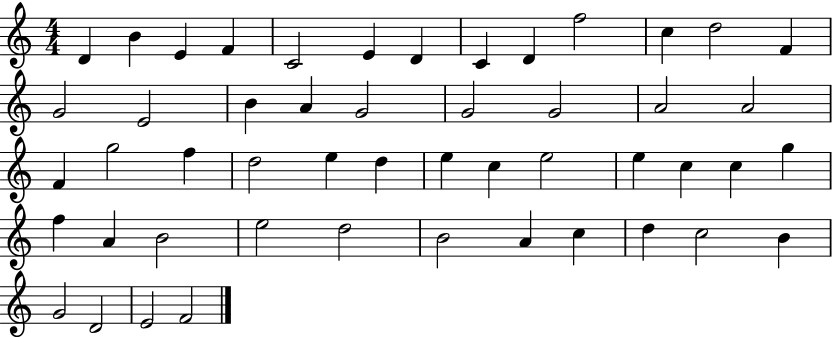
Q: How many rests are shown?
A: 0